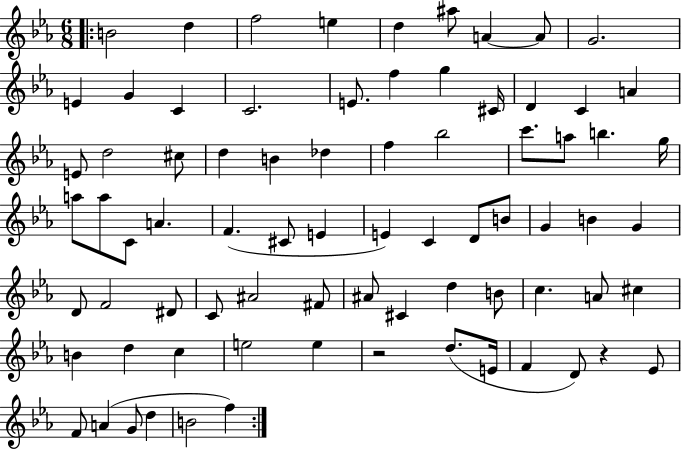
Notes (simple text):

B4/h D5/q F5/h E5/q D5/q A#5/e A4/q A4/e G4/h. E4/q G4/q C4/q C4/h. E4/e. F5/q G5/q C#4/s D4/q C4/q A4/q E4/e D5/h C#5/e D5/q B4/q Db5/q F5/q Bb5/h C6/e. A5/e B5/q. G5/s A5/e A5/e C4/e A4/q. F4/q. C#4/e E4/q E4/q C4/q D4/e B4/e G4/q B4/q G4/q D4/e F4/h D#4/e C4/e A#4/h F#4/e A#4/e C#4/q D5/q B4/e C5/q. A4/e C#5/q B4/q D5/q C5/q E5/h E5/q R/h D5/e. E4/s F4/q D4/e R/q Eb4/e F4/e A4/q G4/e D5/q B4/h F5/q